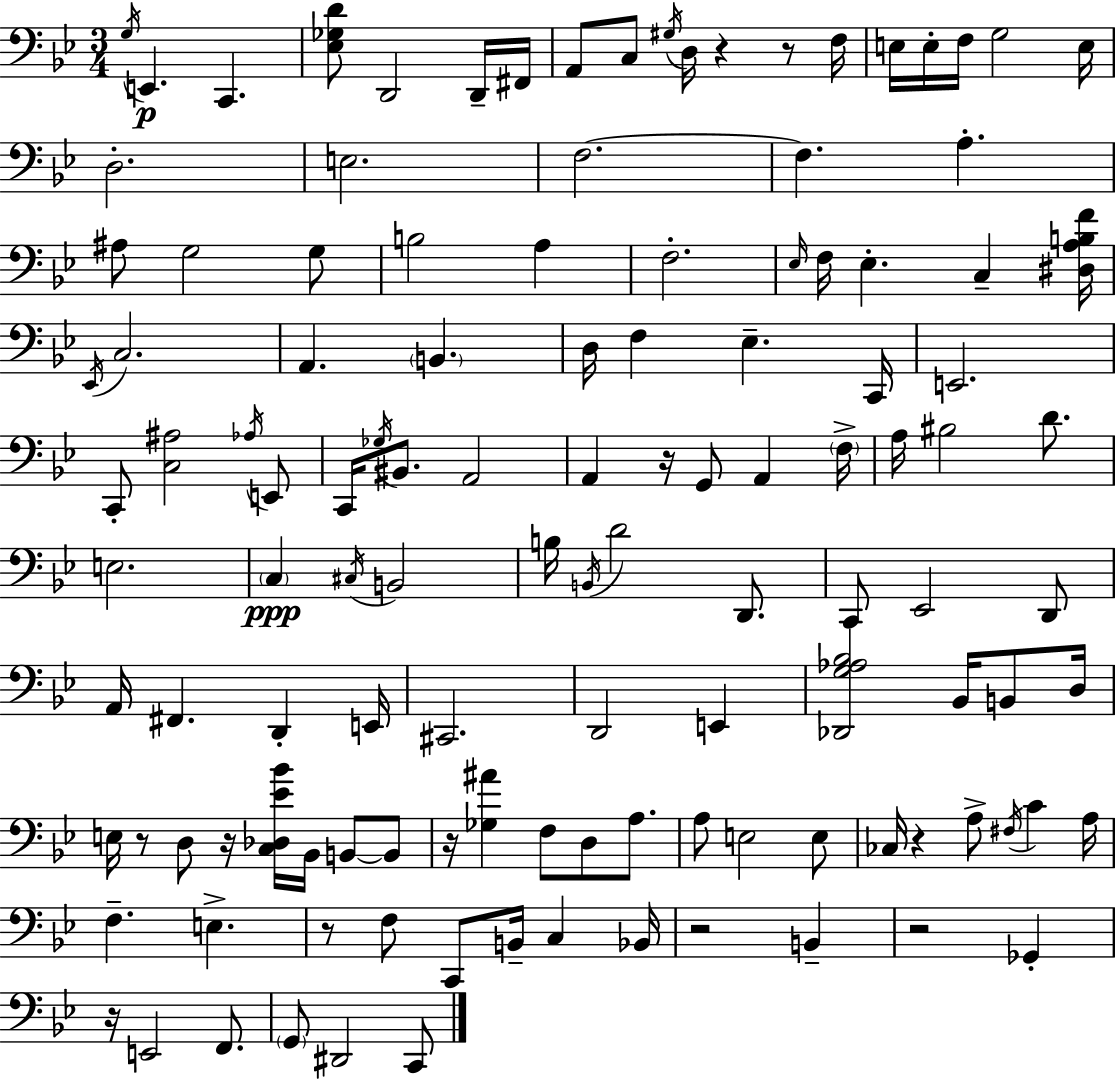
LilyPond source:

{
  \clef bass
  \numericTimeSignature
  \time 3/4
  \key g \minor
  \acciaccatura { g16 }\p e,4. c,4. | <ees ges d'>8 d,2 d,16-- fis,16 | a,8 c8 \acciaccatura { gis16 } d16 r4 r8 f16 | e16 e16-. f16 g2 e16 | \break d2.-. | e2. | f2.~ | f4. a4.-. | \break ais8 g2 g8 | b2 a4 | f2.-. | \grace { ees16 } f16 ees4.-. c4-- <dis a b f'>16 | \break \acciaccatura { ees,16 } c2. | a,4. \parenthesize b,4. | d16 f4 ees4.-- c,16 | e,2. | \break c,8-. <c ais>2 \acciaccatura { aes16 } e,8 | c,16 \acciaccatura { ges16 } bis,8. a,2 | a,4 r16 g,8 a,4 \parenthesize f16-> | a16 bis2 d'8. | \break e2. | \parenthesize c4\ppp \acciaccatura { cis16 } b,2 | b16 \acciaccatura { b,16 } d'2 d,8. | c,8 ees,2 d,8 | \break a,16 fis,4. d,4-. e,16 | cis,2. | d,2 e,4 | <des, g aes bes>2 bes,16 b,8 d16 | \break e16 r8 d8 r16 <c des ees' bes'>16 bes,16 b,8~ b,8 | r16 <ges ais'>4 f8 d8 a8. | a8 e2 e8 | ces16 r4 a8-> \acciaccatura { fis16 } c'4 a16 | \break f4.-- e4.-> | r8 f8 c,8 b,16-- c4 bes,16 | r2 b,4-- | r2 ges,4-. | \break r16 e,2 f,8. | \parenthesize g,8 dis,2 c,8 | \bar "|."
}